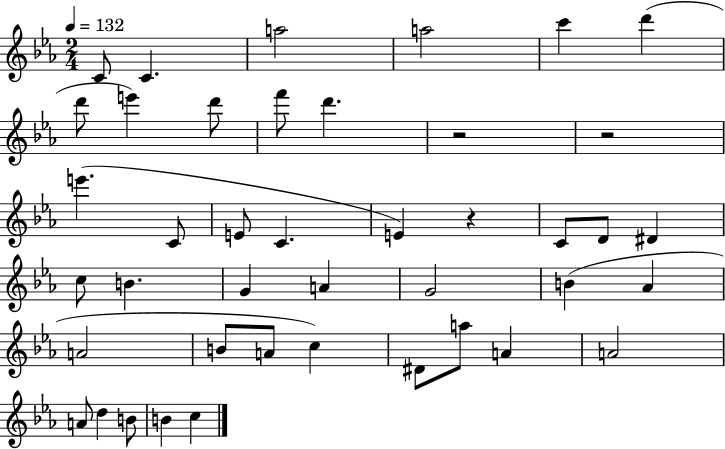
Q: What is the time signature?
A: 2/4